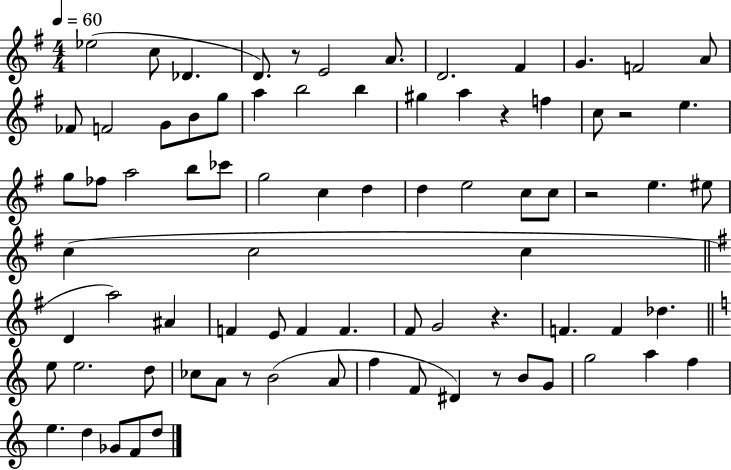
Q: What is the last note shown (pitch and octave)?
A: D5